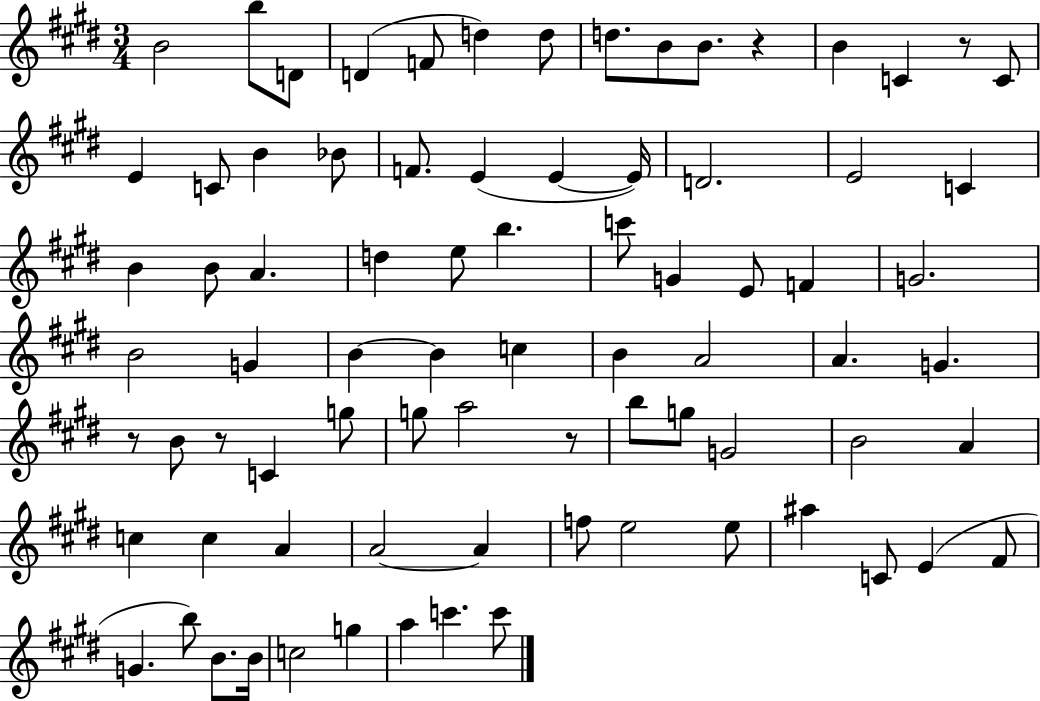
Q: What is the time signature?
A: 3/4